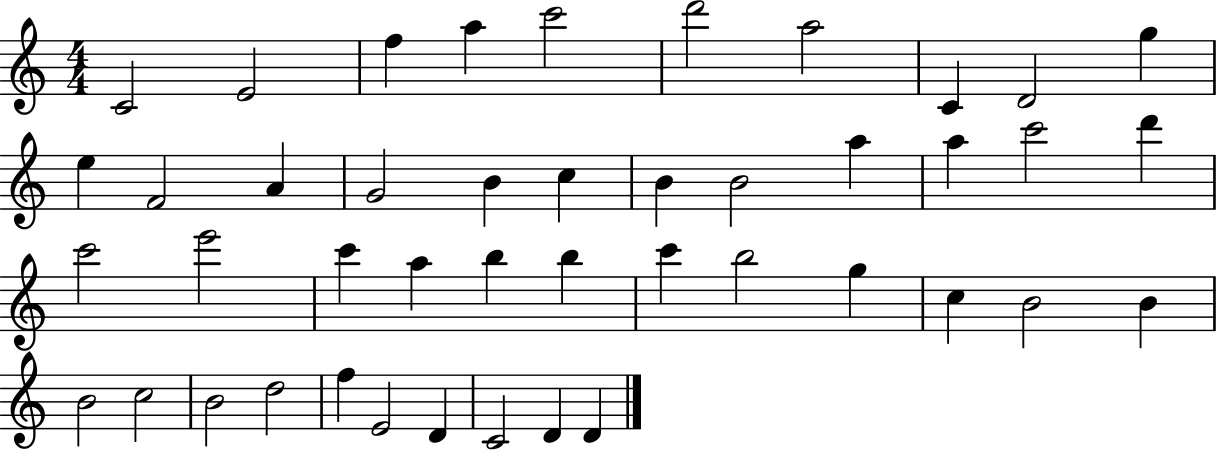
{
  \clef treble
  \numericTimeSignature
  \time 4/4
  \key c \major
  c'2 e'2 | f''4 a''4 c'''2 | d'''2 a''2 | c'4 d'2 g''4 | \break e''4 f'2 a'4 | g'2 b'4 c''4 | b'4 b'2 a''4 | a''4 c'''2 d'''4 | \break c'''2 e'''2 | c'''4 a''4 b''4 b''4 | c'''4 b''2 g''4 | c''4 b'2 b'4 | \break b'2 c''2 | b'2 d''2 | f''4 e'2 d'4 | c'2 d'4 d'4 | \break \bar "|."
}